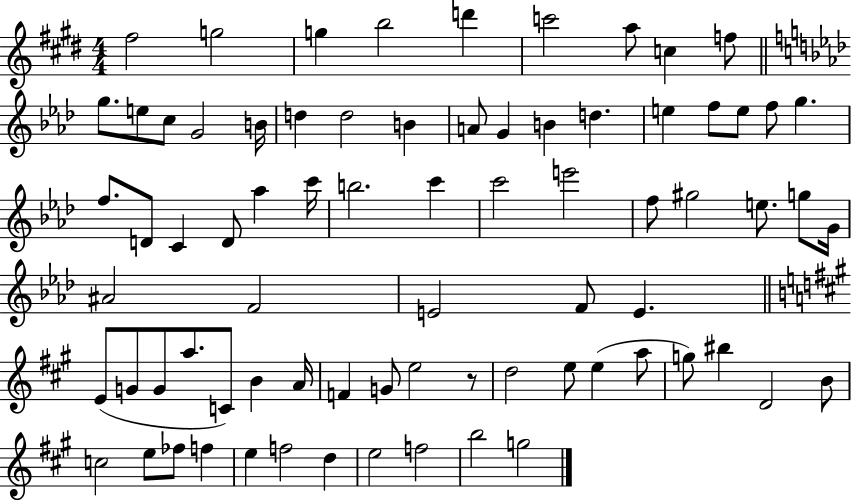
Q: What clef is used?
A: treble